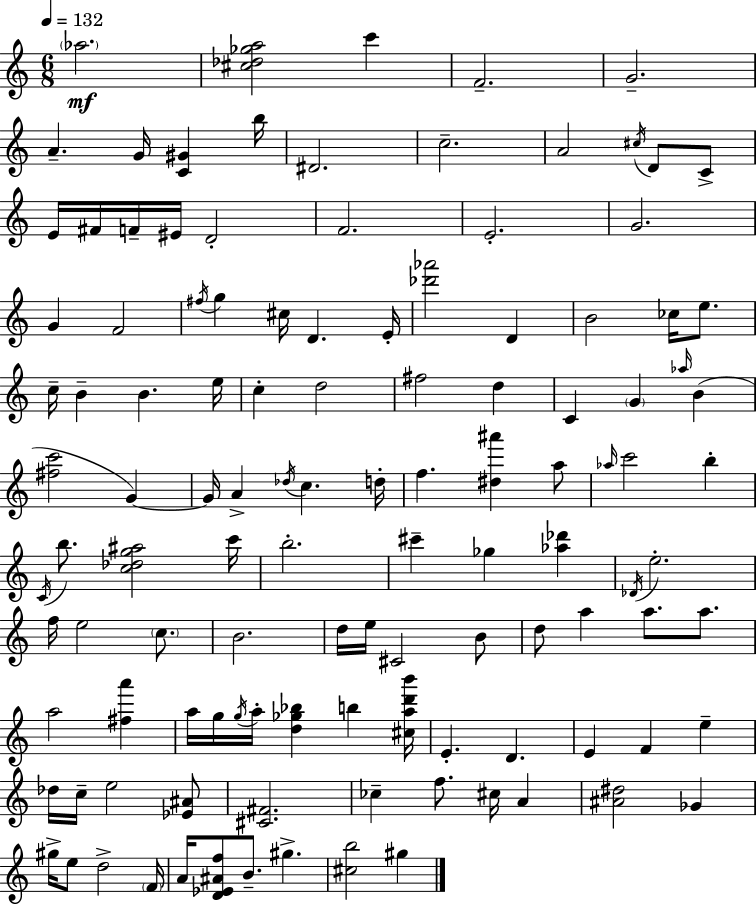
{
  \clef treble
  \numericTimeSignature
  \time 6/8
  \key a \minor
  \tempo 4 = 132
  \parenthesize aes''2.\mf | <cis'' des'' ges'' a''>2 c'''4 | f'2.-- | g'2.-- | \break a'4.-- g'16 <c' gis'>4 b''16 | dis'2. | c''2.-- | a'2 \acciaccatura { cis''16 } d'8 c'8-> | \break e'16 fis'16 f'16-- eis'16 d'2-. | f'2. | e'2.-. | g'2. | \break g'4 f'2 | \acciaccatura { fis''16 } g''4 cis''16 d'4. e'16-. | <des''' aes'''>2 d'4 | b'2 ces''16 e''8. | \break c''16-- b'4-- b'4. e''16 | c''4-. d''2 | fis''2 d''4 | c'4 \parenthesize g'4 \grace { aes''16 } b'4( | \break <fis'' c'''>2 g'4~) | g'16 a'4-> \acciaccatura { des''16 } c''4. d''16-. | f''4. <dis'' ais'''>4 a''8 | \grace { aes''16 } c'''2 b''4-. | \break \acciaccatura { c'16 } b''8. <c'' des'' g'' ais''>2 c'''16 | b''2.-. | cis'''4-- ges''4 <aes'' des'''>4 | \acciaccatura { des'16 } e''2.-. | \break f''16 e''2 \parenthesize c''8. | b'2. | d''16 e''16 cis'2 b'8 | d''8 a''4 a''8. a''8. | \break a''2 <fis'' a'''>4 | a''16 g''16 \acciaccatura { g''16 } a''16-. <d'' ges'' bes''>4 b''4 <cis'' a'' d''' b'''>16 | e'4.-. d'4. | e'4 f'4 e''4-- | \break des''16 c''16-- e''2 <ees' ais'>8 | <cis' fis'>2. | ces''4-- f''8. cis''16 a'4 | <ais' dis''>2 ges'4 | \break gis''16-> e''8 d''2-> \parenthesize f'16 | a'16 <d' ees' ais' f''>8 b'8.-- gis''4.-> | <cis'' b''>2 gis''4 | \bar "|."
}